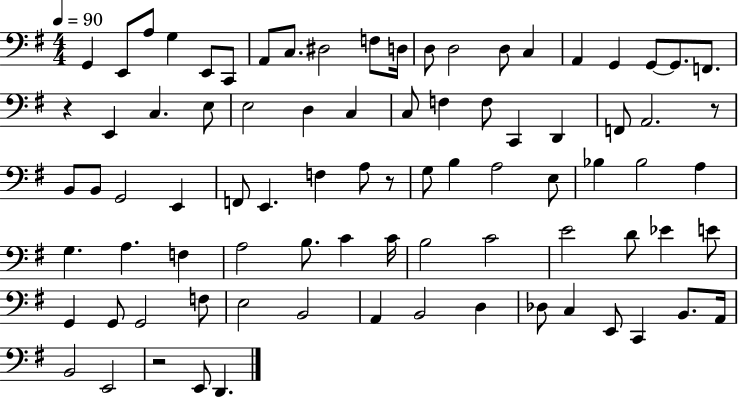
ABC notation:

X:1
T:
M:4/4
L:1/8
Q:1/4=90
K:G clef=bass
G,,2 E,, A, G,2 E,, C,, | A,, C,3/2 ^D,4 =F, =D,/2 | D, D,4 D, C,2 | A,,2 G,,2 G,,- G,,3/2 =F,,3/2 |
z2 E,,2 C,3 E, | E,4 D,2 C,2 | C, =F,2 =F, C,,2 D,,2 | =F,, A,,6 z |
B,, B,, G,,4 E,,2 | =F,, E,,3 =F,2 A, z | G, B,2 A,4 E, | _B,2 _B,4 A,2 |
G,3 A,3 =F,2 | A,4 B,3/2 C2 C/2 | B,4 C4 | E4 D _E2 =E |
G,,2 G,, G,,4 =F, | E,4 B,,4 | A,,2 B,,4 D,2 | _D, C,2 E,, C,,2 B,,3/2 A,,/2 |
B,,4 E,,4 | z4 E,, D,,3 |]